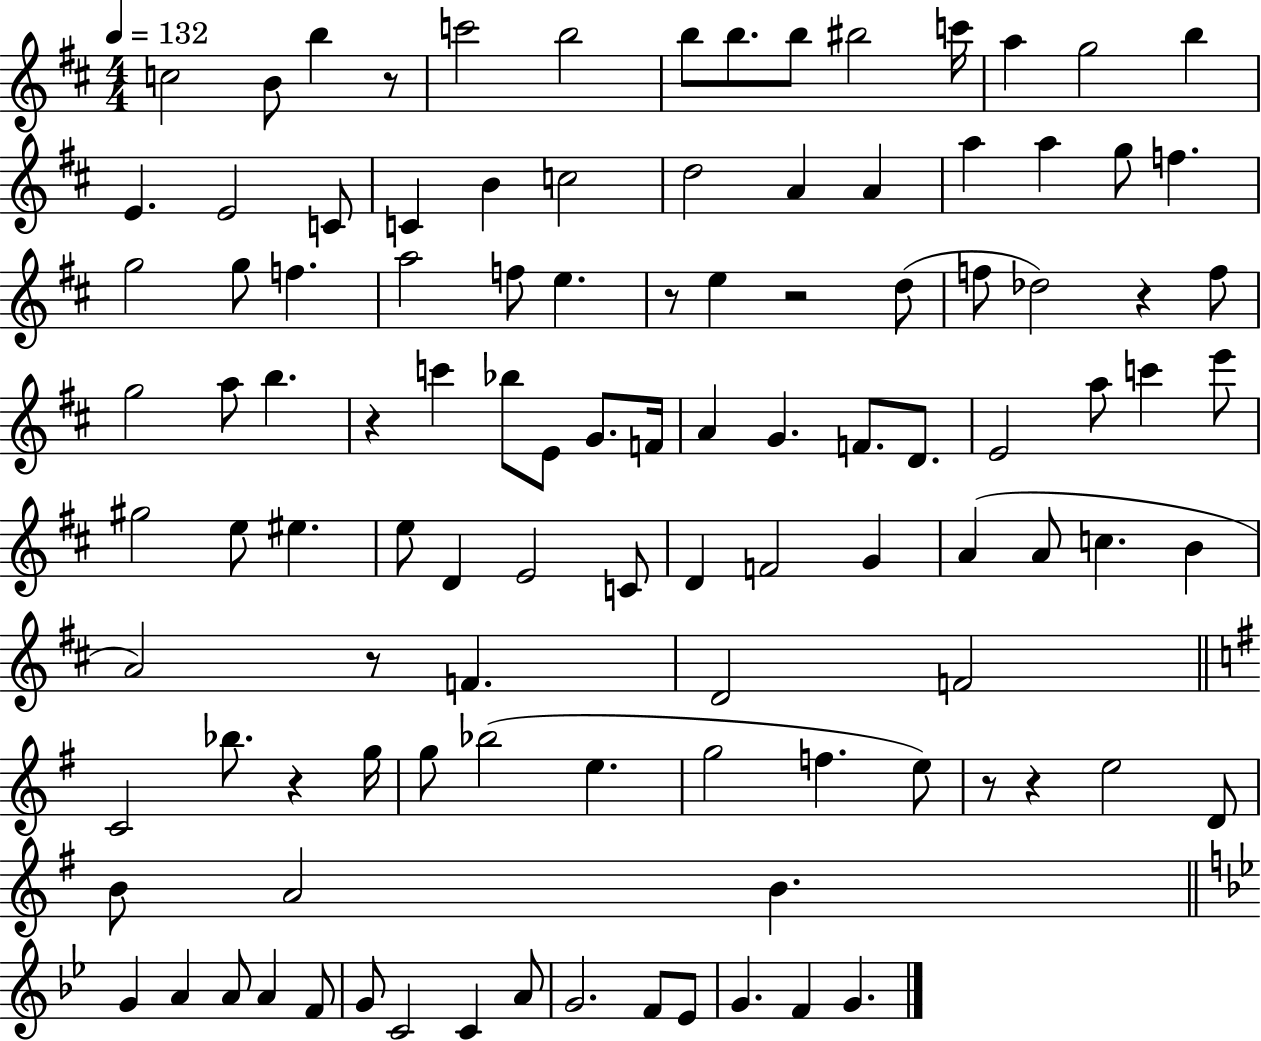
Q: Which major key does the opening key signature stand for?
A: D major